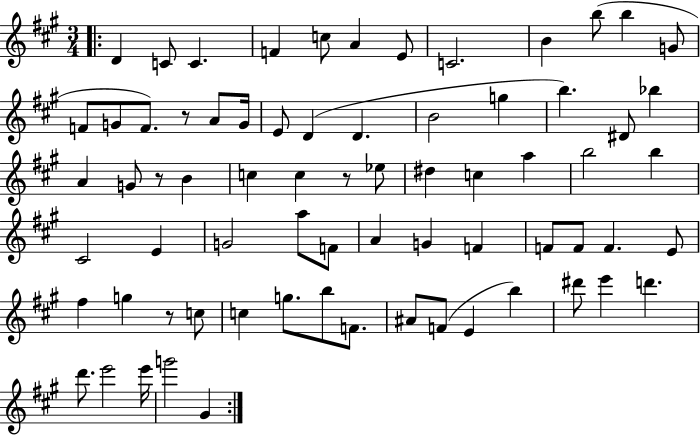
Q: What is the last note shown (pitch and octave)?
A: G#4